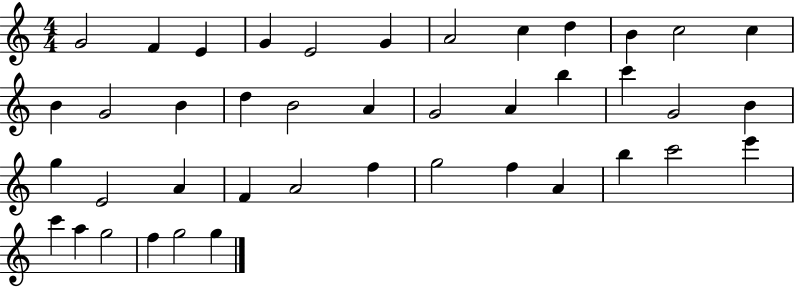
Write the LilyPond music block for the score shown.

{
  \clef treble
  \numericTimeSignature
  \time 4/4
  \key c \major
  g'2 f'4 e'4 | g'4 e'2 g'4 | a'2 c''4 d''4 | b'4 c''2 c''4 | \break b'4 g'2 b'4 | d''4 b'2 a'4 | g'2 a'4 b''4 | c'''4 g'2 b'4 | \break g''4 e'2 a'4 | f'4 a'2 f''4 | g''2 f''4 a'4 | b''4 c'''2 e'''4 | \break c'''4 a''4 g''2 | f''4 g''2 g''4 | \bar "|."
}